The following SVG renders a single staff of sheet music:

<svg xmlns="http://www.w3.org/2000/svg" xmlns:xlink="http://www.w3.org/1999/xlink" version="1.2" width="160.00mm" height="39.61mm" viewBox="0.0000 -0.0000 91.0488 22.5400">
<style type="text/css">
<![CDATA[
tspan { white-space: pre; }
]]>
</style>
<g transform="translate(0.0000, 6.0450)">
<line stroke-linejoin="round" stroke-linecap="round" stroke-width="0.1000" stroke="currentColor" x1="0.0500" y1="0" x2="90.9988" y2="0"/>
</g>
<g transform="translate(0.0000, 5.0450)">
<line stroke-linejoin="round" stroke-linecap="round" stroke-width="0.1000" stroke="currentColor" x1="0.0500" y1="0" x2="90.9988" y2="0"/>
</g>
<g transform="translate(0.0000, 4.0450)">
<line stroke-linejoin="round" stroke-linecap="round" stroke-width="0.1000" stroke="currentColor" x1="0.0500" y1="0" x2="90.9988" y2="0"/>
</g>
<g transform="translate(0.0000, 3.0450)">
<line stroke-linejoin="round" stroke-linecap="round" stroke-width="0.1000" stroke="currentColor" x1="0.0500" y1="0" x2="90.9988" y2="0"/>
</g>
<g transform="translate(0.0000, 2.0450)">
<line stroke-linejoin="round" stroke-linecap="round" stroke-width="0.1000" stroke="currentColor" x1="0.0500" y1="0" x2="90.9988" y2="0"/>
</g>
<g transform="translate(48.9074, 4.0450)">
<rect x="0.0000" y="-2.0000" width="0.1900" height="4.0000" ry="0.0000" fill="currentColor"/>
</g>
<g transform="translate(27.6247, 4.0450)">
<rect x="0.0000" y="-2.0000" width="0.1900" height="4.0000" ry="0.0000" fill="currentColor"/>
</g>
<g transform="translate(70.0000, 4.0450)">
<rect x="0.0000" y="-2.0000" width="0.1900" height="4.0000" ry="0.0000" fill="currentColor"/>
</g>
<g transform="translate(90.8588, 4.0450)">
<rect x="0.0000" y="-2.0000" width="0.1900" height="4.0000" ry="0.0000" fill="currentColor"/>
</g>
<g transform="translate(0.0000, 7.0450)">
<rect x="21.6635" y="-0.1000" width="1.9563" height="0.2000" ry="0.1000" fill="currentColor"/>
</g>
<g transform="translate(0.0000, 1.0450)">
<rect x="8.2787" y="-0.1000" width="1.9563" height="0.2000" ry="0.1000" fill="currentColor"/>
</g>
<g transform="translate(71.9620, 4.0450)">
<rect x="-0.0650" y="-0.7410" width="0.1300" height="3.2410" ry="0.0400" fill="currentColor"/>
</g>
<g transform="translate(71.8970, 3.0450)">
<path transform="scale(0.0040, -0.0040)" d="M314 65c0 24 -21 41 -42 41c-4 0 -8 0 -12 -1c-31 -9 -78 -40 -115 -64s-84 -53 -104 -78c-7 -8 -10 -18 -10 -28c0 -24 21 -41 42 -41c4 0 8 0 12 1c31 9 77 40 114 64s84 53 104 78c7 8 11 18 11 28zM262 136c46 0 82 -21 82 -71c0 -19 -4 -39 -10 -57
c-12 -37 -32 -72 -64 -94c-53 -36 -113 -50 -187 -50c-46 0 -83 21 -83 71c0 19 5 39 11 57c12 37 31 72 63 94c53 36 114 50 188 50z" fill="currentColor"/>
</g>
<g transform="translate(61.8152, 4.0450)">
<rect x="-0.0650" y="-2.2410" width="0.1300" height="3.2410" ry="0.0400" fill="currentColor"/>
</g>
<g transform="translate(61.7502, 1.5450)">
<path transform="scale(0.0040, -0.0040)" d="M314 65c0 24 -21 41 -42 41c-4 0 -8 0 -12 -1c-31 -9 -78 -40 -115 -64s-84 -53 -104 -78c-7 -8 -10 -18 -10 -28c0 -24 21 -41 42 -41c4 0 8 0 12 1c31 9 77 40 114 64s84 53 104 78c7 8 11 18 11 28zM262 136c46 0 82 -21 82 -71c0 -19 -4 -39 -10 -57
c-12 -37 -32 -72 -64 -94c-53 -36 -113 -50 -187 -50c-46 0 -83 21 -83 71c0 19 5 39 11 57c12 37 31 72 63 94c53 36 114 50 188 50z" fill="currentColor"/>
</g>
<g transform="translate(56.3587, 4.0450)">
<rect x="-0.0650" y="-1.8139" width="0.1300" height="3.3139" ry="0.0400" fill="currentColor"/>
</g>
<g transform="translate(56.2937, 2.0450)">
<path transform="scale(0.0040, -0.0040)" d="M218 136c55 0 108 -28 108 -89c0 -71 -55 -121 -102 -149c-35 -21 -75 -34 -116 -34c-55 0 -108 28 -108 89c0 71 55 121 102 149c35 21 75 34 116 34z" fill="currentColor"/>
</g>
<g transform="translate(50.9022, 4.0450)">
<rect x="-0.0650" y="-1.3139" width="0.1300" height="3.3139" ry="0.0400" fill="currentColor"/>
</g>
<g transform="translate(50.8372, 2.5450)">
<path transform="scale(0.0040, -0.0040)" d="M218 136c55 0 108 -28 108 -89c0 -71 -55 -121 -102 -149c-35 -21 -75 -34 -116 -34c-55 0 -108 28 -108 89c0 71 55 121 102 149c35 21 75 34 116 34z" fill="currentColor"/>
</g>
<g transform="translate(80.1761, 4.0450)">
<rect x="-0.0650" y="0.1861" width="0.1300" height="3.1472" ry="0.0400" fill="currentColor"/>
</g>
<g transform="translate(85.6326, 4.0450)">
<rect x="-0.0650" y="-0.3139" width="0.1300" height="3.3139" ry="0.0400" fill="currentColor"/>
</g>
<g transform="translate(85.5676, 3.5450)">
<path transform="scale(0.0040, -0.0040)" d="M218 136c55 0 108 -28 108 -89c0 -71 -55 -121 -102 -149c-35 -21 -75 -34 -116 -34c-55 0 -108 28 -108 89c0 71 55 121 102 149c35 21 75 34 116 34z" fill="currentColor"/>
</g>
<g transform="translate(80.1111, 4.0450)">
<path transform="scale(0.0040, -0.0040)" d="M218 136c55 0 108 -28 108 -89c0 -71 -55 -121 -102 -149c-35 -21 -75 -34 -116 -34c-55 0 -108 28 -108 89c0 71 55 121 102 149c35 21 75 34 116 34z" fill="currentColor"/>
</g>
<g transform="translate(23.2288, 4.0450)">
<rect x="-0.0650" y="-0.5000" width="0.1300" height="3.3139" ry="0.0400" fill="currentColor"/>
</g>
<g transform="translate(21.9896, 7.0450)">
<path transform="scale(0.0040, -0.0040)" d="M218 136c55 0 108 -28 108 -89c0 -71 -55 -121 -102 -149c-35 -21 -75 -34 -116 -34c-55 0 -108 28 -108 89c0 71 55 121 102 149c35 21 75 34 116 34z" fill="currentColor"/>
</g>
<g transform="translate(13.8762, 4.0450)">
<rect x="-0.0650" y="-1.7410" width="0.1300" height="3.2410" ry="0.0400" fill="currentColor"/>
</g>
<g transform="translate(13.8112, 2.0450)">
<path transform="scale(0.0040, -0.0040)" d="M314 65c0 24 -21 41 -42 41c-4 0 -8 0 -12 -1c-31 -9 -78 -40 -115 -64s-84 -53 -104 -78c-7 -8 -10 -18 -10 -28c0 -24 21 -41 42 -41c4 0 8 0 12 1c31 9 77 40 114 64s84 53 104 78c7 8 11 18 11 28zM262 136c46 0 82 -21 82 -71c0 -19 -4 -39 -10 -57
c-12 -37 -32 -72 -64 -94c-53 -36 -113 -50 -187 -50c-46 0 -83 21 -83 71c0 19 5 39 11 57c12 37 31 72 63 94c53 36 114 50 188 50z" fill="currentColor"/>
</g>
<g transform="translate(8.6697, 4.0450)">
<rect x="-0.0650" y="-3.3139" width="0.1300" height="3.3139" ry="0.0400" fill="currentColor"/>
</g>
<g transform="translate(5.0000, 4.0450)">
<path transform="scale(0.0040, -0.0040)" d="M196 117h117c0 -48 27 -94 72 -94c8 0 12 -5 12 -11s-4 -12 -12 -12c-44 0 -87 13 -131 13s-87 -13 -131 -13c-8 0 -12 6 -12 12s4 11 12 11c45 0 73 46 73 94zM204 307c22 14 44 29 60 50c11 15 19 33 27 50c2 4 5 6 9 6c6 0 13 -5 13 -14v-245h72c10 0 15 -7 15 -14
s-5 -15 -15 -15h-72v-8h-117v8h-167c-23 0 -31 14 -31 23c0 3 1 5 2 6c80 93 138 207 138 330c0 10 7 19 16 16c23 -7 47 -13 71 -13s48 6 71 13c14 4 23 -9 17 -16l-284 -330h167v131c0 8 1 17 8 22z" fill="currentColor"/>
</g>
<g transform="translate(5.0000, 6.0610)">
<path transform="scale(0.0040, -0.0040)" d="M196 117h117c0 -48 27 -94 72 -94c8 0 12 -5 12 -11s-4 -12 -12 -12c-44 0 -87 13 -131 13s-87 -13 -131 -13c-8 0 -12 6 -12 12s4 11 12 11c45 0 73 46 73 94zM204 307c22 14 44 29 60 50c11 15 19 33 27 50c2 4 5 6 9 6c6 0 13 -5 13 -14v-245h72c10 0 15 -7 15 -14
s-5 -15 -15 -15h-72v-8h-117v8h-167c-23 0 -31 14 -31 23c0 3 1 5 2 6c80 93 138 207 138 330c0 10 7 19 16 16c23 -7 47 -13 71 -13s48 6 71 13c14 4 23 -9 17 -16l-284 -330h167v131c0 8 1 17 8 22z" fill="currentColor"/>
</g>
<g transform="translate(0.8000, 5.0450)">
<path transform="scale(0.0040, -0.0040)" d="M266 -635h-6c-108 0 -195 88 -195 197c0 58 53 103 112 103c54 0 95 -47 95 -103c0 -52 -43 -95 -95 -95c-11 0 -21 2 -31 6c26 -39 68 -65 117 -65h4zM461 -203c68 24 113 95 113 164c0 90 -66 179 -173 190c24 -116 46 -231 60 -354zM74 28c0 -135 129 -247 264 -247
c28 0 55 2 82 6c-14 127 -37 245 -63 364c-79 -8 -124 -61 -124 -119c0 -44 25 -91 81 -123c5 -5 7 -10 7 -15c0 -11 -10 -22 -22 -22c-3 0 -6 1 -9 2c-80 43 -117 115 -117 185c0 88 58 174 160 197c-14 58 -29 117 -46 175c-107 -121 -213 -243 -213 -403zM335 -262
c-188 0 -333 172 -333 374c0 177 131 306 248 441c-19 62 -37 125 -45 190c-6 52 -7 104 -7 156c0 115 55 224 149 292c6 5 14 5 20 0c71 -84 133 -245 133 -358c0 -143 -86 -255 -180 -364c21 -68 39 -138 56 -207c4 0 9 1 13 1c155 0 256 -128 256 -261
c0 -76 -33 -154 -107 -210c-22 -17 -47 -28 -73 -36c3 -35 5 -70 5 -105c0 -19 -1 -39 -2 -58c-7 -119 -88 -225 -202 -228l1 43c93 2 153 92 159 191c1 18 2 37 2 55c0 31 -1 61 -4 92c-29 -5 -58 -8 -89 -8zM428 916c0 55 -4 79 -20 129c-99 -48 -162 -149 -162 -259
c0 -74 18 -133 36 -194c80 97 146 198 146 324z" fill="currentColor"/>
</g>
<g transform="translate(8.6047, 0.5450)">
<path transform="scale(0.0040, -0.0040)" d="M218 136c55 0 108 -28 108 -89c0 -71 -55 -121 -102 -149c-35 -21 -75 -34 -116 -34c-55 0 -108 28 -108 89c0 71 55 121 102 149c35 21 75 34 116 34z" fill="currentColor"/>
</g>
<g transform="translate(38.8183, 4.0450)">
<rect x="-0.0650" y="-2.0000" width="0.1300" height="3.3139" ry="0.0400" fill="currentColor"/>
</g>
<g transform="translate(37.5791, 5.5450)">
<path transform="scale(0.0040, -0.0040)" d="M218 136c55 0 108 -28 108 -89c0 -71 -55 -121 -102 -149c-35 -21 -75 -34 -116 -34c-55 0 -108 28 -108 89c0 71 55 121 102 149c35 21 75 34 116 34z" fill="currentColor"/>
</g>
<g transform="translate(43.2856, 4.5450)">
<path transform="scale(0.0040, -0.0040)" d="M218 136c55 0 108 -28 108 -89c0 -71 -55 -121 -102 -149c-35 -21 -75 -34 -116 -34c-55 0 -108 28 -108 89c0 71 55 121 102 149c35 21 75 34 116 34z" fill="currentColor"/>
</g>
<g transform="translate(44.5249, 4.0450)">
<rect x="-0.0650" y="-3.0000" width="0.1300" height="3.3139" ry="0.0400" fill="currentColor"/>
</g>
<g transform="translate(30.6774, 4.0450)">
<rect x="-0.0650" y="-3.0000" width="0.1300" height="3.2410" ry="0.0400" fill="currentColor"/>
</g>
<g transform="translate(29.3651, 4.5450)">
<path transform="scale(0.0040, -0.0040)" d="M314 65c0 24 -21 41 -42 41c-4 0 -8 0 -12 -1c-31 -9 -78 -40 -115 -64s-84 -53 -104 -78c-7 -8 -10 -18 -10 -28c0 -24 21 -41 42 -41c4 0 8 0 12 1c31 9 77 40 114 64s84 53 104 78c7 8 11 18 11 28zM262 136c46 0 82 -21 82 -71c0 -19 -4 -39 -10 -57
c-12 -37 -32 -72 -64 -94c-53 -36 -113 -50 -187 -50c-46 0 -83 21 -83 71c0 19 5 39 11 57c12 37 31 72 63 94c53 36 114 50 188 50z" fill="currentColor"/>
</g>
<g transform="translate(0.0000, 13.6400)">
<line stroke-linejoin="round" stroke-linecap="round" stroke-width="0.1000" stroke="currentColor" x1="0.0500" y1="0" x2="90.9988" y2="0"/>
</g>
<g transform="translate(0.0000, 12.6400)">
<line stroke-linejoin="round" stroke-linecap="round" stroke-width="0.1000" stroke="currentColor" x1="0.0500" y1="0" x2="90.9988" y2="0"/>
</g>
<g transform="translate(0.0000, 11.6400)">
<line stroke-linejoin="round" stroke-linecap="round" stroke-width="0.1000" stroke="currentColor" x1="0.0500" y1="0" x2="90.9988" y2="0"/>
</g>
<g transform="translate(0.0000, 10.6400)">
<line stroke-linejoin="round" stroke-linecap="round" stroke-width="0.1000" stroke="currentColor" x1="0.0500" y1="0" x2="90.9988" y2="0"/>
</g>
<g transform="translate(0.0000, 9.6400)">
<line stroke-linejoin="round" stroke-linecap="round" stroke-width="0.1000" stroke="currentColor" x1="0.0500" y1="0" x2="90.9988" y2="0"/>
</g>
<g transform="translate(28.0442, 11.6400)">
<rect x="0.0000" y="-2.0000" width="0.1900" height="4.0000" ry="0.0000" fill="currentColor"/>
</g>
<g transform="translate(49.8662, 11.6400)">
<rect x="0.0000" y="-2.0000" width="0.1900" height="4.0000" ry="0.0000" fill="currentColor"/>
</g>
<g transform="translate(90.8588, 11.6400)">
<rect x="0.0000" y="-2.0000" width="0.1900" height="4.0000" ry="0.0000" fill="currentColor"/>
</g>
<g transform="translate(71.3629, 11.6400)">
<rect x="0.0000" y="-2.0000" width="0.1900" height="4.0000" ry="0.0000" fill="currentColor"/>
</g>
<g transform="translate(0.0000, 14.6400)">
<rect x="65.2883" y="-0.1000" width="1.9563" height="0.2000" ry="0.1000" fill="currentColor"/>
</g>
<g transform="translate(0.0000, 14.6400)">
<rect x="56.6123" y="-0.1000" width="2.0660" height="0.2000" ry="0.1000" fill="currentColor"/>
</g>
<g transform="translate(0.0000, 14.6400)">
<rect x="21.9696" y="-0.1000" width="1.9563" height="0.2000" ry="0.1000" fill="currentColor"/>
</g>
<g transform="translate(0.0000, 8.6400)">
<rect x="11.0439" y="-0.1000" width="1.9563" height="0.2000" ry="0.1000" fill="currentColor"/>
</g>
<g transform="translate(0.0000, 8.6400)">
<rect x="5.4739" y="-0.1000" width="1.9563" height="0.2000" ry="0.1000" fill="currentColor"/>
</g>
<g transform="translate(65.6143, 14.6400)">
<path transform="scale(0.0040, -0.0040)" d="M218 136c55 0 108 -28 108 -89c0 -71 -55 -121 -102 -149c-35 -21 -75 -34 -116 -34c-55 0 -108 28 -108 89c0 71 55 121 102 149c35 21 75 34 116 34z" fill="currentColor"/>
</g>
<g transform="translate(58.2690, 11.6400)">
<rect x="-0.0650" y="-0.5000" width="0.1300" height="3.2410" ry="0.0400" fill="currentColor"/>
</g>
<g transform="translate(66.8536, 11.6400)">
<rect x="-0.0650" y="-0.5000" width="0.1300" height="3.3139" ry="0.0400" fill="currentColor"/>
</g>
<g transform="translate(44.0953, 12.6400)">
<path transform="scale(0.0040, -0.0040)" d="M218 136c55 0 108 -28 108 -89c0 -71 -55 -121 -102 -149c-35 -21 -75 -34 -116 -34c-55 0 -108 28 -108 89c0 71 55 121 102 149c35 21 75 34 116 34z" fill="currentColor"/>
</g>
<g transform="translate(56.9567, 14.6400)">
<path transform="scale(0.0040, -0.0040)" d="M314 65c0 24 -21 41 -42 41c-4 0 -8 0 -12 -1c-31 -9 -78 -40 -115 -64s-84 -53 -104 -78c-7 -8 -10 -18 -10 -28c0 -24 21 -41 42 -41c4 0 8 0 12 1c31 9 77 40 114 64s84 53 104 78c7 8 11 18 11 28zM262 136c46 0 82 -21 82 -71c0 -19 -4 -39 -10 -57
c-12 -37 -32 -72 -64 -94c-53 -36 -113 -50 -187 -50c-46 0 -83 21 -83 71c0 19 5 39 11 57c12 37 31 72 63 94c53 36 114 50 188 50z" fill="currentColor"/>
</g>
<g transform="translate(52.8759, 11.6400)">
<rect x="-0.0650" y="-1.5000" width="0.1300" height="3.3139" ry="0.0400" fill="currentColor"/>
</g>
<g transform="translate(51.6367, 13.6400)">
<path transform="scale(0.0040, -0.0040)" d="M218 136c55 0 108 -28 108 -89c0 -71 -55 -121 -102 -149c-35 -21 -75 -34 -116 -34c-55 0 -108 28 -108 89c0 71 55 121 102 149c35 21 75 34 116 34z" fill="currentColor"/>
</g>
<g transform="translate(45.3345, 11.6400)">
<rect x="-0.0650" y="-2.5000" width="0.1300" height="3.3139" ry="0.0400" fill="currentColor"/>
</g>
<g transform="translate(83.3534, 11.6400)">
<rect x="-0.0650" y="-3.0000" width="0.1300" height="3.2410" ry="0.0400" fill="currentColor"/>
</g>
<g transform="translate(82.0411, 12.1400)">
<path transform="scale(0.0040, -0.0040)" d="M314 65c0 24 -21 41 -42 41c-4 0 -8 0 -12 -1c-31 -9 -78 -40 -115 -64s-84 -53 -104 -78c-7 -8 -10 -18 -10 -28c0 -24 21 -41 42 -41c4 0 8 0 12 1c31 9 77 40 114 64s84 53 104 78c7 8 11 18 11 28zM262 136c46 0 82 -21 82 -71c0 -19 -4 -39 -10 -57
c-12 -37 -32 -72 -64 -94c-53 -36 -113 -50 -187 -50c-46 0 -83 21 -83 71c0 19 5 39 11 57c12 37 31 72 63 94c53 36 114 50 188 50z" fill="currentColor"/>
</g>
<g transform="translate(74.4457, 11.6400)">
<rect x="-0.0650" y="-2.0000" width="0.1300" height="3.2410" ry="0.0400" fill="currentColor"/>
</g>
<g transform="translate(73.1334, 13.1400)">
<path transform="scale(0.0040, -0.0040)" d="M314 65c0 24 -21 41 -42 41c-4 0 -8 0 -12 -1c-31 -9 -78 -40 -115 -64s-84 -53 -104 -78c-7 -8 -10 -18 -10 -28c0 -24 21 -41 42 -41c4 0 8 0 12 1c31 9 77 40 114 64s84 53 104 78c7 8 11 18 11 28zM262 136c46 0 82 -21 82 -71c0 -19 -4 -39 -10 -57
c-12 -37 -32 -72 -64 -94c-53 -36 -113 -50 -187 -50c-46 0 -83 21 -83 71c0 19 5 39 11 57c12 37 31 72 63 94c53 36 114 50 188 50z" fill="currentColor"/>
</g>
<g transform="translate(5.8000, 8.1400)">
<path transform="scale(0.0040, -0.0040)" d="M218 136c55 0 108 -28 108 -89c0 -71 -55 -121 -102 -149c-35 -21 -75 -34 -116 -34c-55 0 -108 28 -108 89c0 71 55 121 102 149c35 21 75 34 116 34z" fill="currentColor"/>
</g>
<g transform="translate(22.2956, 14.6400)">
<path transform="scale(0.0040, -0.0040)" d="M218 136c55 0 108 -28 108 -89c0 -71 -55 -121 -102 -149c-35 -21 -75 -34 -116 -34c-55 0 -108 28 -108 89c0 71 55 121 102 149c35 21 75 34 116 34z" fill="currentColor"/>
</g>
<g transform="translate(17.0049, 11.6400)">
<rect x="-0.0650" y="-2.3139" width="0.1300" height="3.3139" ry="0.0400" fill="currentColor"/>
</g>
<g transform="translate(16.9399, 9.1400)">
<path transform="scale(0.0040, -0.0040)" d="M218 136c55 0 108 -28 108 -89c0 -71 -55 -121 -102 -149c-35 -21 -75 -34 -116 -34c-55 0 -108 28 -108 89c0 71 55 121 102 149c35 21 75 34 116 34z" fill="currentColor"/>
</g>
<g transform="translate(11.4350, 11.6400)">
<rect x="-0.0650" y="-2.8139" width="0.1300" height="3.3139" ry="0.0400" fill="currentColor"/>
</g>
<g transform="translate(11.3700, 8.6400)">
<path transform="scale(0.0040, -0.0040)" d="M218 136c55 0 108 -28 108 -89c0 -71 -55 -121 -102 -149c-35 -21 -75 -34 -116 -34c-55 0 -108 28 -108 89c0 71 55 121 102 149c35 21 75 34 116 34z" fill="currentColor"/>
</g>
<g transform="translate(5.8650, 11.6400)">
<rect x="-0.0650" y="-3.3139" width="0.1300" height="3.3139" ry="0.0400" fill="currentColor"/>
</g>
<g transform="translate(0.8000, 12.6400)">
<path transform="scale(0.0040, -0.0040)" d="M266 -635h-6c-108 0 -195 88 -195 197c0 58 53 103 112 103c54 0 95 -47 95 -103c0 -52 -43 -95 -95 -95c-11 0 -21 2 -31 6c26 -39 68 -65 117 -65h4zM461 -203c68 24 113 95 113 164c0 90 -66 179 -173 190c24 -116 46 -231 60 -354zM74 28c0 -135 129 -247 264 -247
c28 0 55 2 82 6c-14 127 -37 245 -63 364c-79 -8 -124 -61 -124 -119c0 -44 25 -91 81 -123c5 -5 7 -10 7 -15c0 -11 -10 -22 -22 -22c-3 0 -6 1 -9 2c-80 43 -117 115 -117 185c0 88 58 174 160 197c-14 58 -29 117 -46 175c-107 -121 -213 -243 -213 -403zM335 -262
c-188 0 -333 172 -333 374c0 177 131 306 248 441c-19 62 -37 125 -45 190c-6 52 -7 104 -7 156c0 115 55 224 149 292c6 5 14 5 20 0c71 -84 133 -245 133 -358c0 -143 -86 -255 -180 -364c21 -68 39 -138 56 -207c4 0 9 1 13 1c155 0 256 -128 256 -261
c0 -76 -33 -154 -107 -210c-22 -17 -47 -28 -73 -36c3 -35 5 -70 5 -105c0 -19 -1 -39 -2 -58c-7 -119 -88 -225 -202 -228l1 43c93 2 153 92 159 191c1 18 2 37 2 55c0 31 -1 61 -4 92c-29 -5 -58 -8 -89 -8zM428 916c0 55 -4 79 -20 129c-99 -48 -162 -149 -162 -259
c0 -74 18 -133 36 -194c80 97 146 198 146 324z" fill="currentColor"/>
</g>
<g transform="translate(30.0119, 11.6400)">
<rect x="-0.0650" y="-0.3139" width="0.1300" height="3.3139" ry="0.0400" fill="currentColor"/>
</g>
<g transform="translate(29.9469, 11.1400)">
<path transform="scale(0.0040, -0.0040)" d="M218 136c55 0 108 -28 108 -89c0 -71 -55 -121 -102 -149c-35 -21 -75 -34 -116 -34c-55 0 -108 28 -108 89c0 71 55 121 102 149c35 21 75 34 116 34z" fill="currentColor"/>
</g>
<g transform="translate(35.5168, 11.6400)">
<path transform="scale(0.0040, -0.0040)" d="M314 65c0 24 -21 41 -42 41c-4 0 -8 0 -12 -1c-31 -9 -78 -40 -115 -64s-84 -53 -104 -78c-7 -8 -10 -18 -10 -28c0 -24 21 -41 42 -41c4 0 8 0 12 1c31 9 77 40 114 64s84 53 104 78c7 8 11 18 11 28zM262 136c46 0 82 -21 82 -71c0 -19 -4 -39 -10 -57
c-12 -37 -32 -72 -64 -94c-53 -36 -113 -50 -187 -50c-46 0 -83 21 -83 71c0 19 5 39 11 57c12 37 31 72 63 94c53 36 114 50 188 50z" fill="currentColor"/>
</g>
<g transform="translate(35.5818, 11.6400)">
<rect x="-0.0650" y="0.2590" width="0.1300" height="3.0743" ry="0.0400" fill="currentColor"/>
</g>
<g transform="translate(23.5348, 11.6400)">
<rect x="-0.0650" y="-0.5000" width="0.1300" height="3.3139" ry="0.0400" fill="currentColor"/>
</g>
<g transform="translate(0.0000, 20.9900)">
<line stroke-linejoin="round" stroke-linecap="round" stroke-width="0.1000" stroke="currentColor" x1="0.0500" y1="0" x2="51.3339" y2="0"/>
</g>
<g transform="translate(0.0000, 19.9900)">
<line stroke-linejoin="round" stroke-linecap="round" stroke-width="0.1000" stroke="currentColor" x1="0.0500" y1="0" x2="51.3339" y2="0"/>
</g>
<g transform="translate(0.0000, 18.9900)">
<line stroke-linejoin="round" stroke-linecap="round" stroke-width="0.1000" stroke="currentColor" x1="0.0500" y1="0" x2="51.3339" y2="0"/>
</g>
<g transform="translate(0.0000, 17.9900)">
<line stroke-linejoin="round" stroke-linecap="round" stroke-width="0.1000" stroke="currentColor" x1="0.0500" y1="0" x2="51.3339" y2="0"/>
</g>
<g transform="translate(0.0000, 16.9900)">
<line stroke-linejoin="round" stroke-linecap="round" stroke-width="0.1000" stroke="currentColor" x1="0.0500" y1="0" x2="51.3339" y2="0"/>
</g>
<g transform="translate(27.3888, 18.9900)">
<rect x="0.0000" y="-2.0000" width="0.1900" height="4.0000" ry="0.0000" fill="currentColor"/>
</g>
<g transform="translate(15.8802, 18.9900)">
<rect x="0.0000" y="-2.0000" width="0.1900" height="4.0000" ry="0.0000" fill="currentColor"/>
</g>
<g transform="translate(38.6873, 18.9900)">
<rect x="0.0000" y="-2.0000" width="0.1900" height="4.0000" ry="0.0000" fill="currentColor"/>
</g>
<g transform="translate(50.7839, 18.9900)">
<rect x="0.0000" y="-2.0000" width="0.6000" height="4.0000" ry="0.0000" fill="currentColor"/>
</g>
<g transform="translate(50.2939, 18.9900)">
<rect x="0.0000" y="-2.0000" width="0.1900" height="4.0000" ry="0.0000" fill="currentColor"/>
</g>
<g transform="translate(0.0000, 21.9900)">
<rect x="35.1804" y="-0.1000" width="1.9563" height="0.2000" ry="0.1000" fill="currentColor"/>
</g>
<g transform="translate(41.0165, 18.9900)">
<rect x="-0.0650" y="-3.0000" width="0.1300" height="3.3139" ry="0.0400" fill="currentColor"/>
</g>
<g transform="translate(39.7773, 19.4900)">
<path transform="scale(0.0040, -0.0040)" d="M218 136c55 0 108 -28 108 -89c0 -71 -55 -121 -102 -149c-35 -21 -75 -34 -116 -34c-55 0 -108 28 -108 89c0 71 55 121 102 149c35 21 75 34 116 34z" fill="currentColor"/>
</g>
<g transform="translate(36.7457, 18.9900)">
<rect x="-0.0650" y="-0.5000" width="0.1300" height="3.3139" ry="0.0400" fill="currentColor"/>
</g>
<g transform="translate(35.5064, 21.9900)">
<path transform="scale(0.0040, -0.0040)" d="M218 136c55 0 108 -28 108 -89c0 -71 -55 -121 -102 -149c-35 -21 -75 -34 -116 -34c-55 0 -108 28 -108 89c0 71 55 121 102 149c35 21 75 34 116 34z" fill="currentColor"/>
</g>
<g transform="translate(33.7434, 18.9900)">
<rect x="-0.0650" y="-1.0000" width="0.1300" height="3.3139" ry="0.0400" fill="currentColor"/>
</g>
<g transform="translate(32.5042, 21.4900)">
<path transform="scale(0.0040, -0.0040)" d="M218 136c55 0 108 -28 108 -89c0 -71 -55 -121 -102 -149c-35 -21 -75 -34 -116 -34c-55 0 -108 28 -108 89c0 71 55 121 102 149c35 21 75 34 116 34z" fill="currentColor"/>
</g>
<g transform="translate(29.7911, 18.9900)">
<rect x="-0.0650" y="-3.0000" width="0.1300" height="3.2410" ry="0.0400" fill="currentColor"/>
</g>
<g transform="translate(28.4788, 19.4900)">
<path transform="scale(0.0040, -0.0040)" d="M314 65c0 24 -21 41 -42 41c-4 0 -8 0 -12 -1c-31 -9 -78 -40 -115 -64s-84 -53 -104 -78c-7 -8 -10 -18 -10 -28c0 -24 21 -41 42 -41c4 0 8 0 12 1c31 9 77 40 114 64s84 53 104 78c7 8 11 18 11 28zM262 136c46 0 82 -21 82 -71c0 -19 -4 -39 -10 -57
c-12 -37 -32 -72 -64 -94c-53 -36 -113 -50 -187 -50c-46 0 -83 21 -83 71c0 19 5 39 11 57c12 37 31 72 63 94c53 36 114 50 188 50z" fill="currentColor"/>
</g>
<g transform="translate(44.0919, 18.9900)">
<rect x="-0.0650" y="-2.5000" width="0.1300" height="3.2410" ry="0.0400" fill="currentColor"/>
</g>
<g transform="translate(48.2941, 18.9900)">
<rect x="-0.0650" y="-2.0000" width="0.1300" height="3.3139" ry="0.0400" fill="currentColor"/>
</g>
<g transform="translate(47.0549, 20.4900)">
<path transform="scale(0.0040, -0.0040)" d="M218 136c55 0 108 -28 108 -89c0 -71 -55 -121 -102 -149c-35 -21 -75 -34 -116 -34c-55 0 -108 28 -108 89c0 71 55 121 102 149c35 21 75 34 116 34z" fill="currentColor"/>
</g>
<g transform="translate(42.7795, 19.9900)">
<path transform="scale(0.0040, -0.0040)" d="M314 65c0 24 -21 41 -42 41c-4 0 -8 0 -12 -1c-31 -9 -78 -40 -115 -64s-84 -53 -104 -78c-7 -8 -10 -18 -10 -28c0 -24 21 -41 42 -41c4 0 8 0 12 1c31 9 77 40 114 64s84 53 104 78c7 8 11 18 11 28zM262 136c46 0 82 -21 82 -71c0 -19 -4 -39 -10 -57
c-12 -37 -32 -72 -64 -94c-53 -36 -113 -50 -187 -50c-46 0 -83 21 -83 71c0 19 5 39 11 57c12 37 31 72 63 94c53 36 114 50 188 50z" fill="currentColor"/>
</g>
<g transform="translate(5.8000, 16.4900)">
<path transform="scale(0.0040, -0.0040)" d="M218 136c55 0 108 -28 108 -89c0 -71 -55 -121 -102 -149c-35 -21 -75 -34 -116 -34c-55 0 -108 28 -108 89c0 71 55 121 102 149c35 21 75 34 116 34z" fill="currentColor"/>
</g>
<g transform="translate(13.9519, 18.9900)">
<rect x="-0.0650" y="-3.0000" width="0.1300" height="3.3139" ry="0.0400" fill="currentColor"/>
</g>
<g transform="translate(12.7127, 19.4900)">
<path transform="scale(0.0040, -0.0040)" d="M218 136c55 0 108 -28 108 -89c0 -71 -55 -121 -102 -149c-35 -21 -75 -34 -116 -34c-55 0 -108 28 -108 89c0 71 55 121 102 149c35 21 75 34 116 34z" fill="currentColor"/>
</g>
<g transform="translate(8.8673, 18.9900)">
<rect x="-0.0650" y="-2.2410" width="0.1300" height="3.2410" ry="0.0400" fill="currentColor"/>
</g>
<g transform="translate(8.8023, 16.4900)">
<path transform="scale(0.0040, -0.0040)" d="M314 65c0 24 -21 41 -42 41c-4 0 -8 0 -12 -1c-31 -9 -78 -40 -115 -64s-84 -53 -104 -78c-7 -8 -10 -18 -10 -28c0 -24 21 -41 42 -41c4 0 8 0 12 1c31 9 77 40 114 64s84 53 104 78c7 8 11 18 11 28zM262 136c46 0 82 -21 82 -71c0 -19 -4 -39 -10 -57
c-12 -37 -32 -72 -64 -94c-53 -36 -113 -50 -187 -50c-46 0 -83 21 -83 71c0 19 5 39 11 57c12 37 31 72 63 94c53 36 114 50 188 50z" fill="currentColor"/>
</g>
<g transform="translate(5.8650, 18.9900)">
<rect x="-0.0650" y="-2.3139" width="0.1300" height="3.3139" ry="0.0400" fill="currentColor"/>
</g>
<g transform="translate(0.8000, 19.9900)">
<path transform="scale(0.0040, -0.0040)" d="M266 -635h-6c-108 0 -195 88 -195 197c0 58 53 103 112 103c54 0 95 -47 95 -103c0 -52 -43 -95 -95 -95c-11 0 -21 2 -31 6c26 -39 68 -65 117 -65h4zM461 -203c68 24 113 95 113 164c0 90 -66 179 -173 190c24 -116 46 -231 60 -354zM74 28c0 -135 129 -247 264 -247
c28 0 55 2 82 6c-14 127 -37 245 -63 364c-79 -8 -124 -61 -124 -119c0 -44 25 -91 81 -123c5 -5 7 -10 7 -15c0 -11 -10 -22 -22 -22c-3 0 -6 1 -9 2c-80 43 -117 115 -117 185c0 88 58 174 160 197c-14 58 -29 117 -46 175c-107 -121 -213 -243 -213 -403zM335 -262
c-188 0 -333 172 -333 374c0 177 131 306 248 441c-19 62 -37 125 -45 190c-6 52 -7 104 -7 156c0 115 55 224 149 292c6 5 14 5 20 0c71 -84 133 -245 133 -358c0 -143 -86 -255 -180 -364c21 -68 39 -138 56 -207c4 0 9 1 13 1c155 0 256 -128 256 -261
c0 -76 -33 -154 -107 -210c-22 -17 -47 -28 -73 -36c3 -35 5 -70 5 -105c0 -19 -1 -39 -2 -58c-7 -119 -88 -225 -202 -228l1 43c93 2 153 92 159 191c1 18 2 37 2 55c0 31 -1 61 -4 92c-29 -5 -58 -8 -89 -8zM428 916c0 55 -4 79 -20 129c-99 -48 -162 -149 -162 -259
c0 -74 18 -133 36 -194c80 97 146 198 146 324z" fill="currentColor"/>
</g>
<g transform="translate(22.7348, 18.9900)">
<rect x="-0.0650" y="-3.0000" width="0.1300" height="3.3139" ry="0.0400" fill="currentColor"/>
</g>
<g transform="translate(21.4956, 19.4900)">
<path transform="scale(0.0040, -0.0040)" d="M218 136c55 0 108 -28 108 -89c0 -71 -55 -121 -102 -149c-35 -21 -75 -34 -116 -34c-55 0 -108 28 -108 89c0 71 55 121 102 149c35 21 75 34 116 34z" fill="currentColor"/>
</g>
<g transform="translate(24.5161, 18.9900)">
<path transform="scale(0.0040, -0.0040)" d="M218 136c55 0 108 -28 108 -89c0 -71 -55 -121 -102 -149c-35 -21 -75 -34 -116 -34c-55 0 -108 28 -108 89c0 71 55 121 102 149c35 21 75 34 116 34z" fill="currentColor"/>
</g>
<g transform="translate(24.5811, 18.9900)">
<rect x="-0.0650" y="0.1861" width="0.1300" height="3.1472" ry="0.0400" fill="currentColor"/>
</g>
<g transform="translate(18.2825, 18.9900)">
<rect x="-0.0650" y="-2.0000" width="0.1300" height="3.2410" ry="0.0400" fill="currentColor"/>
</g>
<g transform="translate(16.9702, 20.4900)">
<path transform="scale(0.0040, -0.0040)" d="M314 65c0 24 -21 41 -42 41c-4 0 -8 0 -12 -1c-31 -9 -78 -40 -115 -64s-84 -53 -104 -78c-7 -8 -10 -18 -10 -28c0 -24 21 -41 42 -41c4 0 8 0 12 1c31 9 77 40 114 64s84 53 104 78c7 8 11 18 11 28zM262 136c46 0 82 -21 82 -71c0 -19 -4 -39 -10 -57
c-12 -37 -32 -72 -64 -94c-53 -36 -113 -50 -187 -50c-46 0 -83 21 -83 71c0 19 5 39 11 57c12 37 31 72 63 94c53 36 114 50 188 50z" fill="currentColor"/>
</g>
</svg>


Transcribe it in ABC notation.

X:1
T:
M:4/4
L:1/8
K:C
b2 f4 C2 | A4 F2 A2 | e2 f2 g4 | d4 B2 c2 |
b2 a2 g2 C2 | c2 B4 G2 | E2 C4 C2 | F4 A4 |
g2 g4 A2 | F4 A2 B2 | A4 D2 C2 | A2 G4 F2 |]